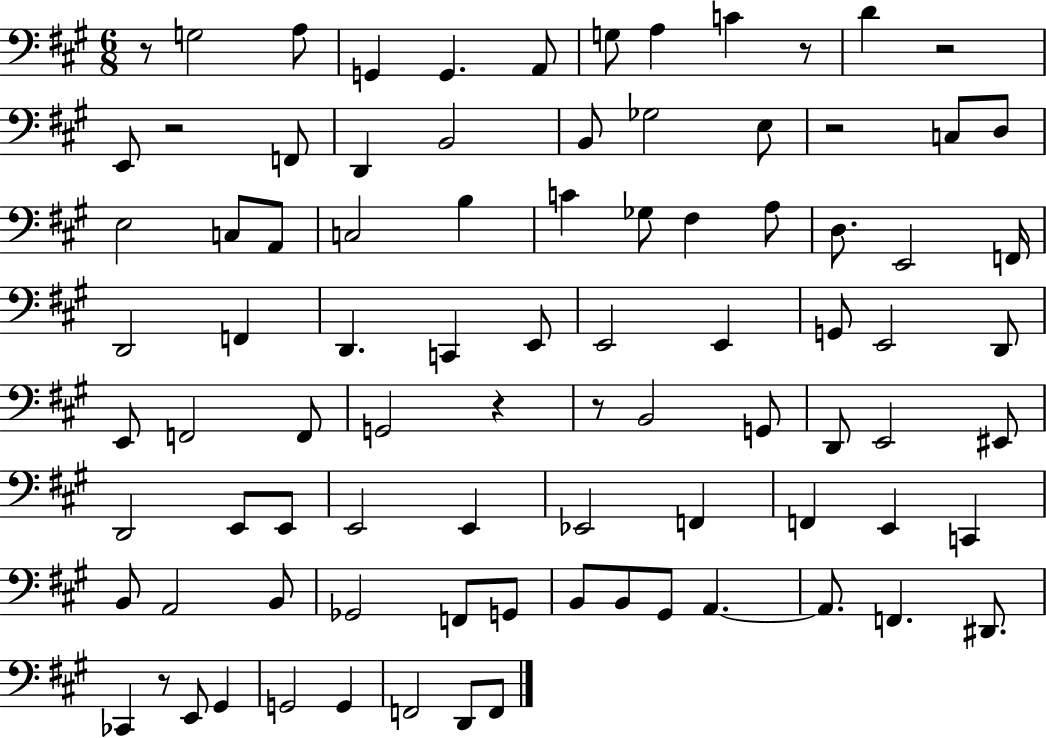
{
  \clef bass
  \numericTimeSignature
  \time 6/8
  \key a \major
  r8 g2 a8 | g,4 g,4. a,8 | g8 a4 c'4 r8 | d'4 r2 | \break e,8 r2 f,8 | d,4 b,2 | b,8 ges2 e8 | r2 c8 d8 | \break e2 c8 a,8 | c2 b4 | c'4 ges8 fis4 a8 | d8. e,2 f,16 | \break d,2 f,4 | d,4. c,4 e,8 | e,2 e,4 | g,8 e,2 d,8 | \break e,8 f,2 f,8 | g,2 r4 | r8 b,2 g,8 | d,8 e,2 eis,8 | \break d,2 e,8 e,8 | e,2 e,4 | ees,2 f,4 | f,4 e,4 c,4 | \break b,8 a,2 b,8 | ges,2 f,8 g,8 | b,8 b,8 gis,8 a,4.~ | a,8. f,4. dis,8. | \break ces,4 r8 e,8 gis,4 | g,2 g,4 | f,2 d,8 f,8 | \bar "|."
}